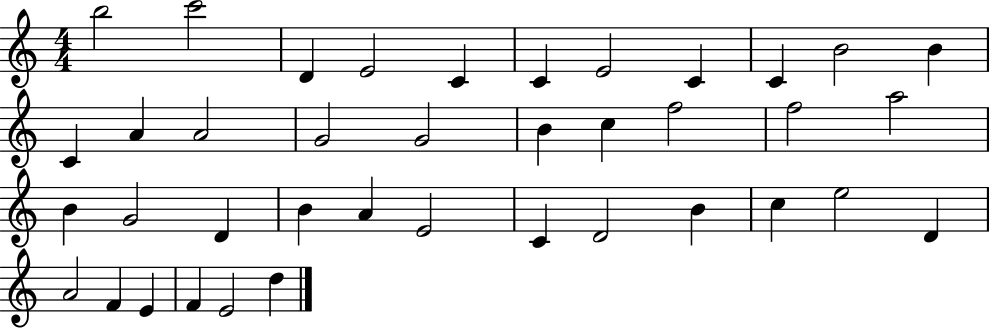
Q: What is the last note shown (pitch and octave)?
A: D5